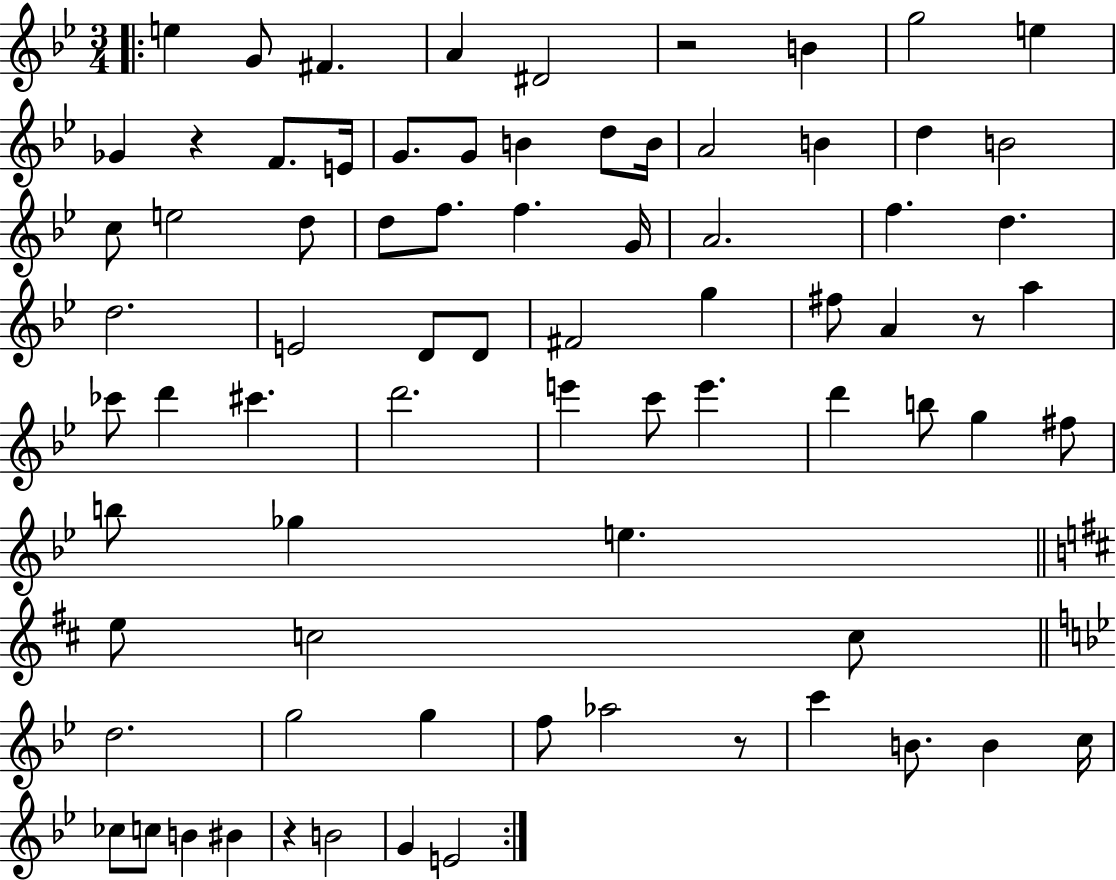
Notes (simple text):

E5/q G4/e F#4/q. A4/q D#4/h R/h B4/q G5/h E5/q Gb4/q R/q F4/e. E4/s G4/e. G4/e B4/q D5/e B4/s A4/h B4/q D5/q B4/h C5/e E5/h D5/e D5/e F5/e. F5/q. G4/s A4/h. F5/q. D5/q. D5/h. E4/h D4/e D4/e F#4/h G5/q F#5/e A4/q R/e A5/q Cb6/e D6/q C#6/q. D6/h. E6/q C6/e E6/q. D6/q B5/e G5/q F#5/e B5/e Gb5/q E5/q. E5/e C5/h C5/e D5/h. G5/h G5/q F5/e Ab5/h R/e C6/q B4/e. B4/q C5/s Cb5/e C5/e B4/q B#4/q R/q B4/h G4/q E4/h